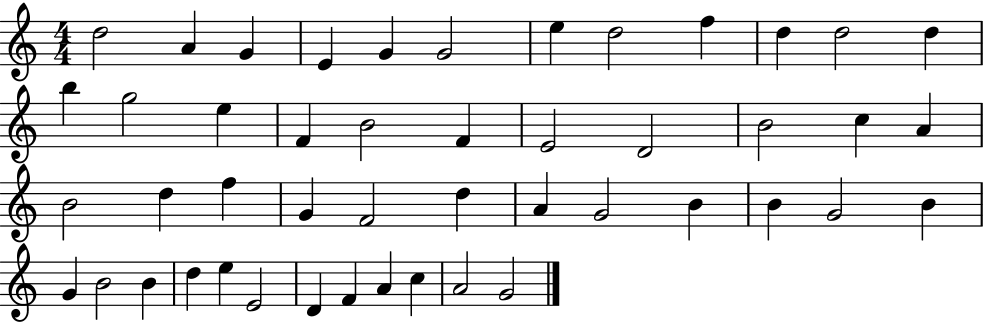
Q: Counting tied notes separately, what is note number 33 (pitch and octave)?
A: B4